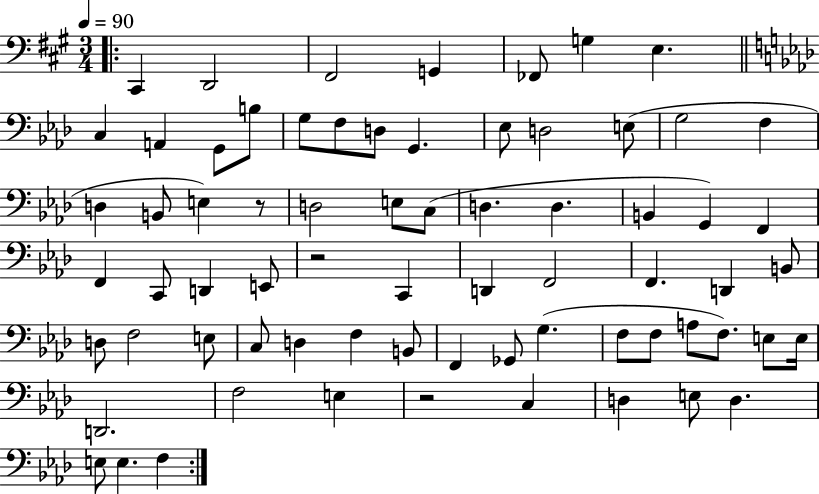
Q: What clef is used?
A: bass